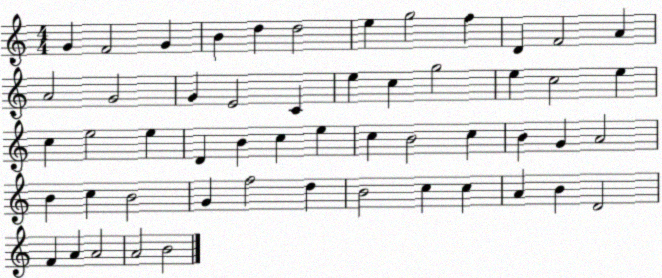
X:1
T:
M:4/4
L:1/8
K:C
G2 F4 G2 | B2 d2 d4 | e2 g4 f2 | D2 F4 A2 |
A4 G4 | G2 E4 C2 | e2 c2 g4 | e2 c4 e2 |
c2 e4 e2 | D2 B2 c2 e2 | c2 B4 c2 | B2 G2 A4 |
B2 c2 B4 | G2 f4 d2 | B4 c2 c2 | A2 B2 D4 |
F2 A2 A4 | A4 B4 |]